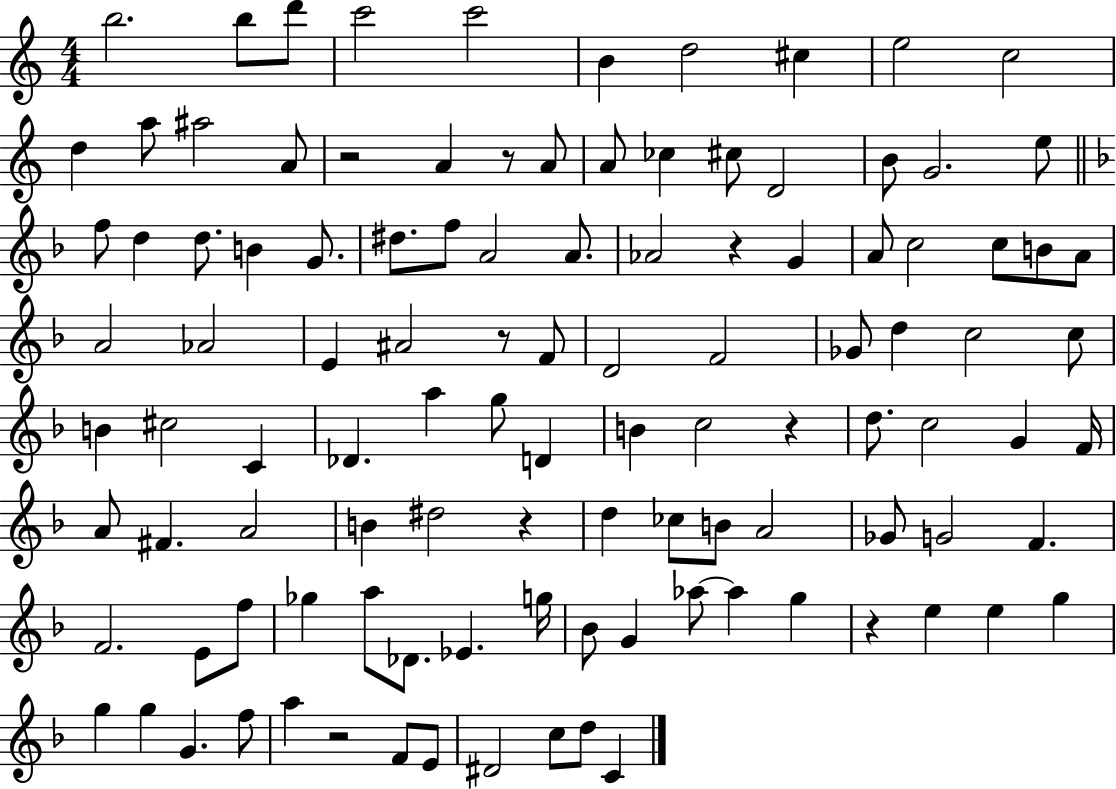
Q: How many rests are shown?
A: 8